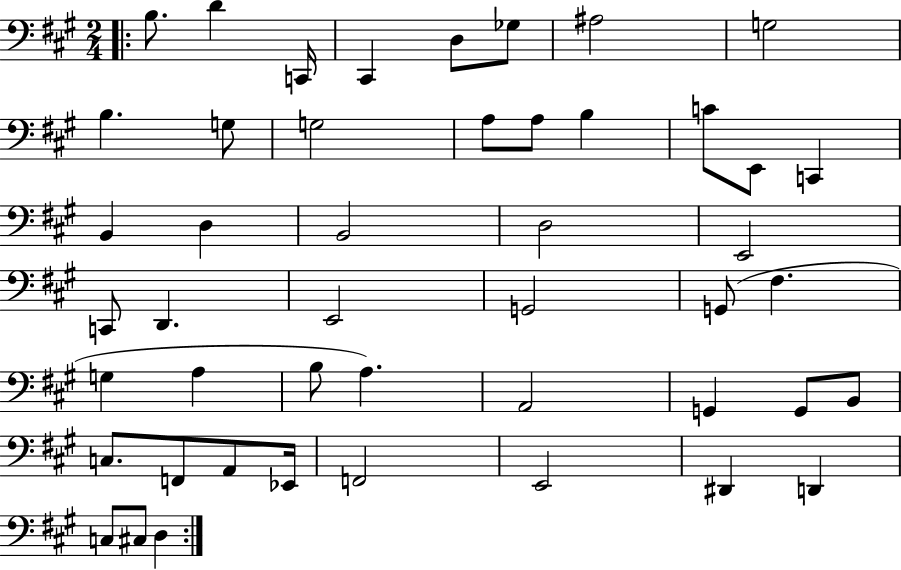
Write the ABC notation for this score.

X:1
T:
M:2/4
L:1/8
K:A clef=bass
|: B,3/2 D2 =C,,/2 | C,,2 D, _G, | ^A,4 | =G,4 |
B,3 =G, | =G,4 | A, A, B,2 | =C E,, =C,,2 |
B,,2 D,2 | B,,4 | D,4 | E,,4 |
=C,, D,,3 | E,,4 | =G,,4 | (=G,, F,3 |
=G,2 A,2 | B, A,3) | A,,4 | =G,,2 =G,, B,, |
=C,3/2 =F,, A,, _E,,/2 | =F,,4 | E,,4 | ^D,,2 =D,,2 |
=C, ^C, D,2 :|